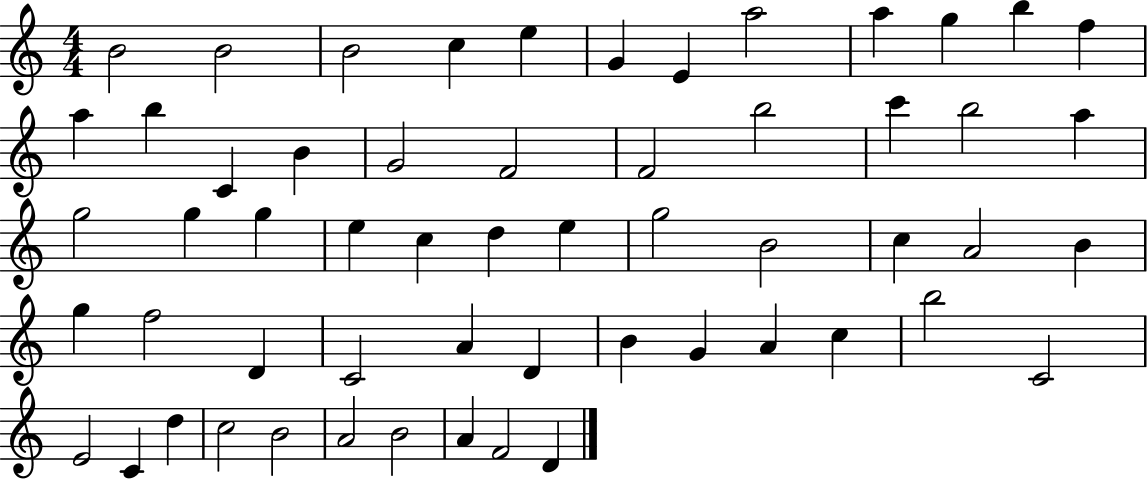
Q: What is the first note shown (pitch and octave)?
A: B4